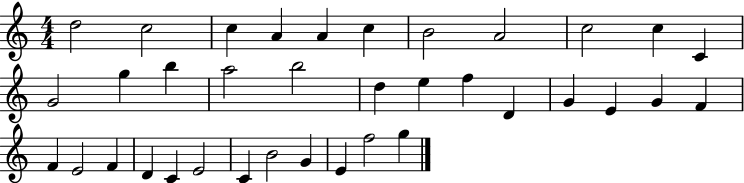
{
  \clef treble
  \numericTimeSignature
  \time 4/4
  \key c \major
  d''2 c''2 | c''4 a'4 a'4 c''4 | b'2 a'2 | c''2 c''4 c'4 | \break g'2 g''4 b''4 | a''2 b''2 | d''4 e''4 f''4 d'4 | g'4 e'4 g'4 f'4 | \break f'4 e'2 f'4 | d'4 c'4 e'2 | c'4 b'2 g'4 | e'4 f''2 g''4 | \break \bar "|."
}